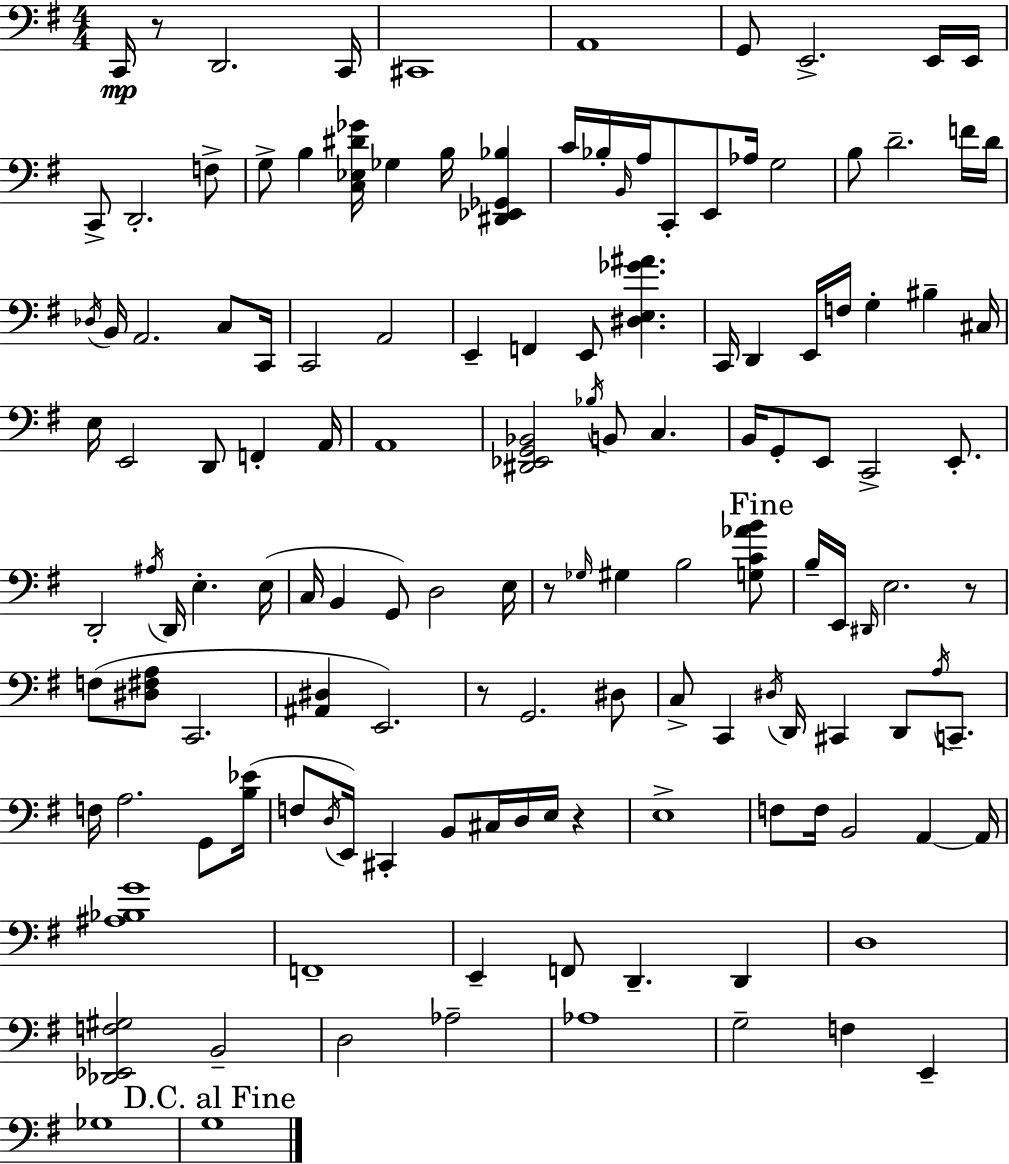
C2/s R/e D2/h. C2/s C#2/w A2/w G2/e E2/h. E2/s E2/s C2/e D2/h. F3/e G3/e B3/q [C3,Eb3,D#4,Gb4]/s Gb3/q B3/s [D#2,Eb2,Gb2,Bb3]/q C4/s Bb3/s {B2/s} A3/s C2/e E2/e Ab3/s G3/h B3/e D4/h. F4/s D4/s {Db3/s} B2/s A2/h. C3/e C2/s C2/h A2/h E2/q F2/q E2/e [D#3,E3,Gb4,A#4]/q. C2/s D2/q E2/s F3/s G3/q B#3/q C#3/s E3/s E2/h D2/e F2/q A2/s A2/w [D#2,Eb2,G2,Bb2]/h {Bb3/s} B2/e C3/q. B2/s G2/e E2/e C2/h E2/e. D2/h {A#3/s} D2/s E3/q. E3/s C3/s B2/q G2/e D3/h E3/s R/e {Gb3/s} G#3/q B3/h [G3,C4,Ab4,B4]/e B3/s E2/s {D#2/s} E3/h. R/e F3/e [D#3,F#3,A3]/e C2/h. [A#2,D#3]/q E2/h. R/e G2/h. D#3/e C3/e C2/q {D#3/s} D2/s C#2/q D2/e {A3/s} C2/e. F3/s A3/h. G2/e [B3,Eb4]/s F3/e {D3/s} E2/s C#2/q B2/e C#3/s D3/s E3/s R/q E3/w F3/e F3/s B2/h A2/q A2/s [A#3,Bb3,G4]/w F2/w E2/q F2/e D2/q. D2/q D3/w [Db2,Eb2,F3,G#3]/h B2/h D3/h Ab3/h Ab3/w G3/h F3/q E2/q Gb3/w G3/w